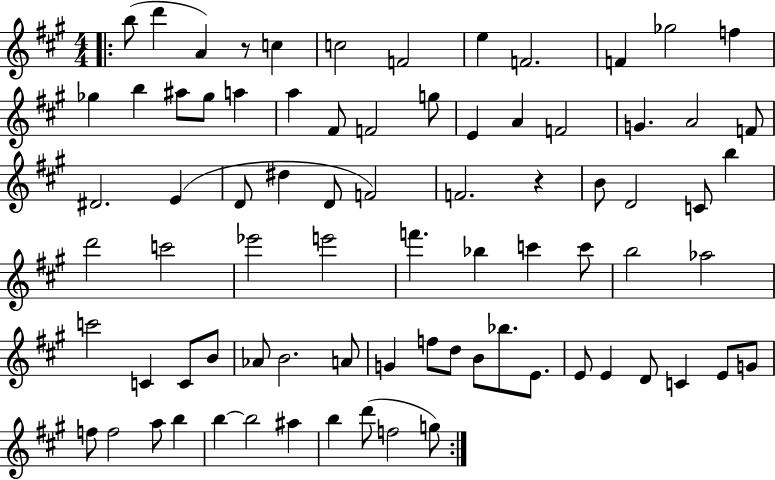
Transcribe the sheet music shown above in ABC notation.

X:1
T:
M:4/4
L:1/8
K:A
|: (b d'2 A2) z =c2 | =c4 =F4 | e2 =F6 | =F2 _g4 =f2 |
_g2 b2 ^a _g =a2 | a2 F =F4 =g | E2 A2 =F4 | =G3 A4 =F |
^D6 (E2 | D ^d2 =D =F4) | =F6 z2 | B D4 =C b2 |
d'4 =c'4 | _e'4 =e'4 | =f'3 _b2 =c'2 =c' | b4 _a4 |
=c'4 =C2 =C B | _A B6 =A | =G2 =f d B _b3/2 E3/2 | E E2 D =C2 E =G |
=f =f4 a b2 | b2- b4 ^a2 | b2 (d' =f4 =g) :|